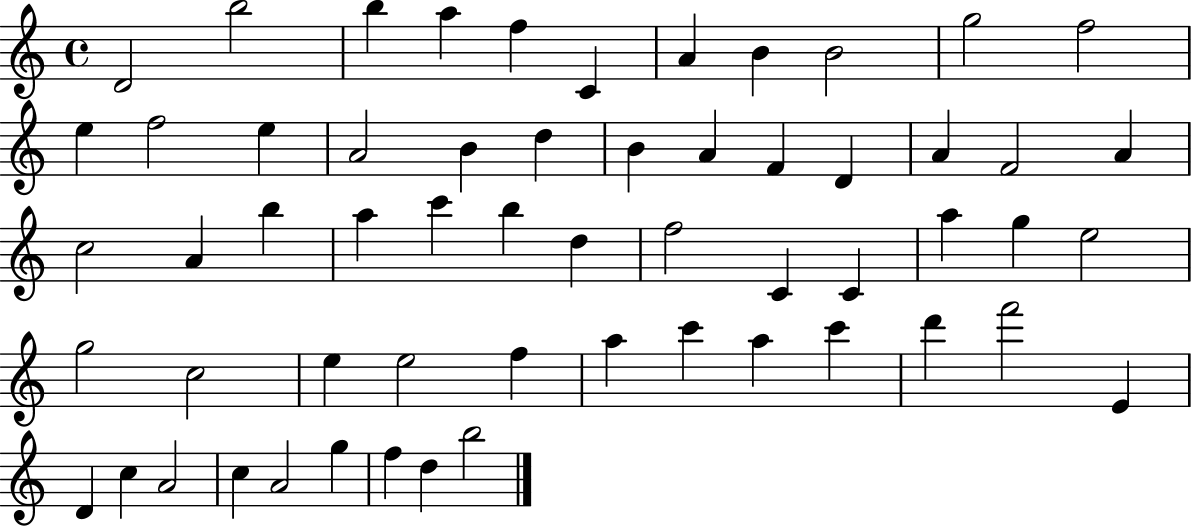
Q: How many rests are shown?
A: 0